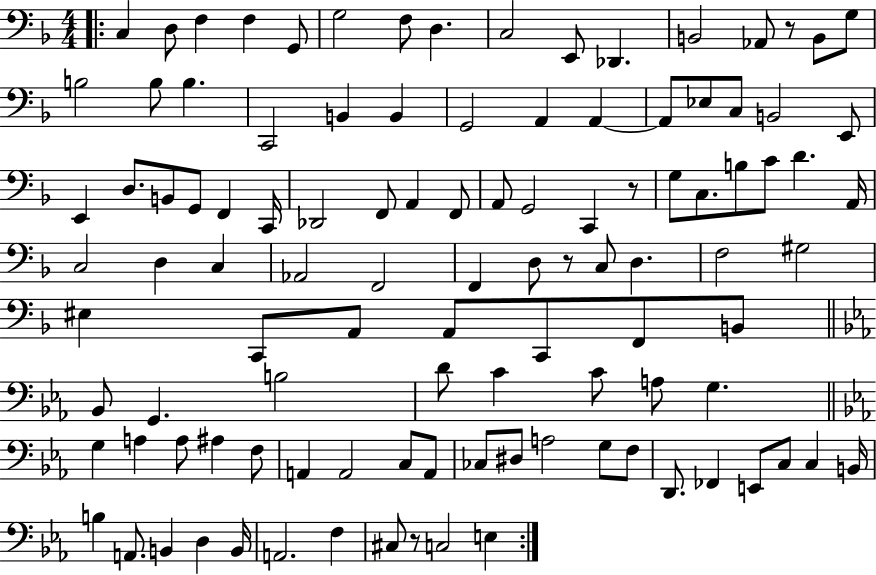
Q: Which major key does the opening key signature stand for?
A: F major